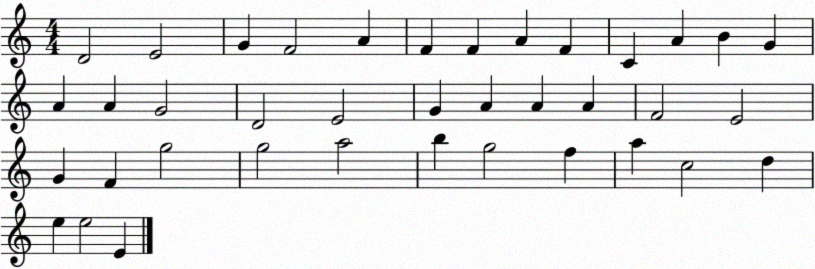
X:1
T:
M:4/4
L:1/8
K:C
D4 E4 | G2 F4 A2 | F2 F2 A2 F2 | C2 A2 B2 G2 |
A2 A2 G4 | D4 E4 | G2 A2 A2 A2 | F4 E4 |
G2 F2 g4 | g4 a4 | b2 g4 f2 | a2 c4 d2 |
e2 e4 E2 |]